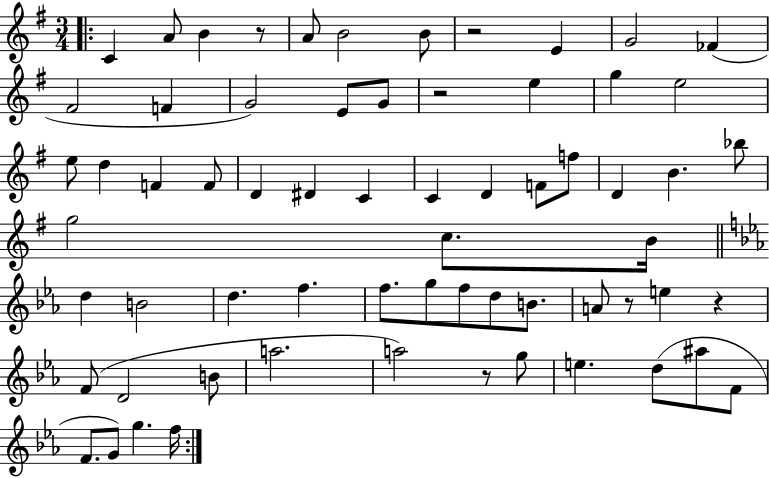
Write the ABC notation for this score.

X:1
T:
M:3/4
L:1/8
K:G
|: C2 A B2 z | A B4 B | z4 E2 | G4 (_F2 |
F4 =F2 | G4) E G | z4 e2 | g2 e4 |
e d2 =F2 =F | D2 ^D2 C2 | C2 D2 =F =f | D2 B3 _b |
g4 c3/2 B/2 ||
K:Eb
d2 =B4 | d3 f3 | f3/2 g f d =B3/2 | =A z =e2 z2 |
(F D4 =B | =a6 | =a4) z g | =e3 (d ^a F |
F3/2 G) g3 f/2 :|